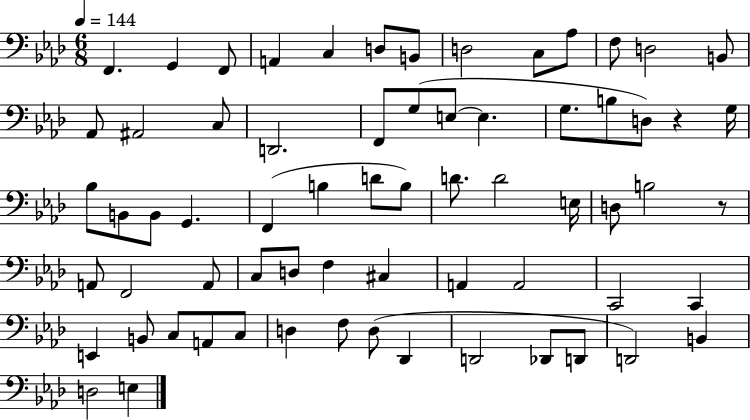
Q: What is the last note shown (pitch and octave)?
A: E3